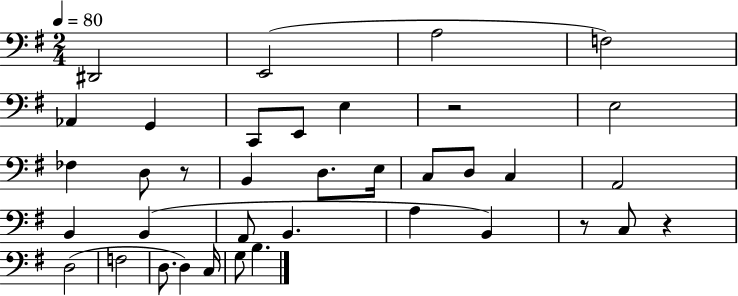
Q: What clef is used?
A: bass